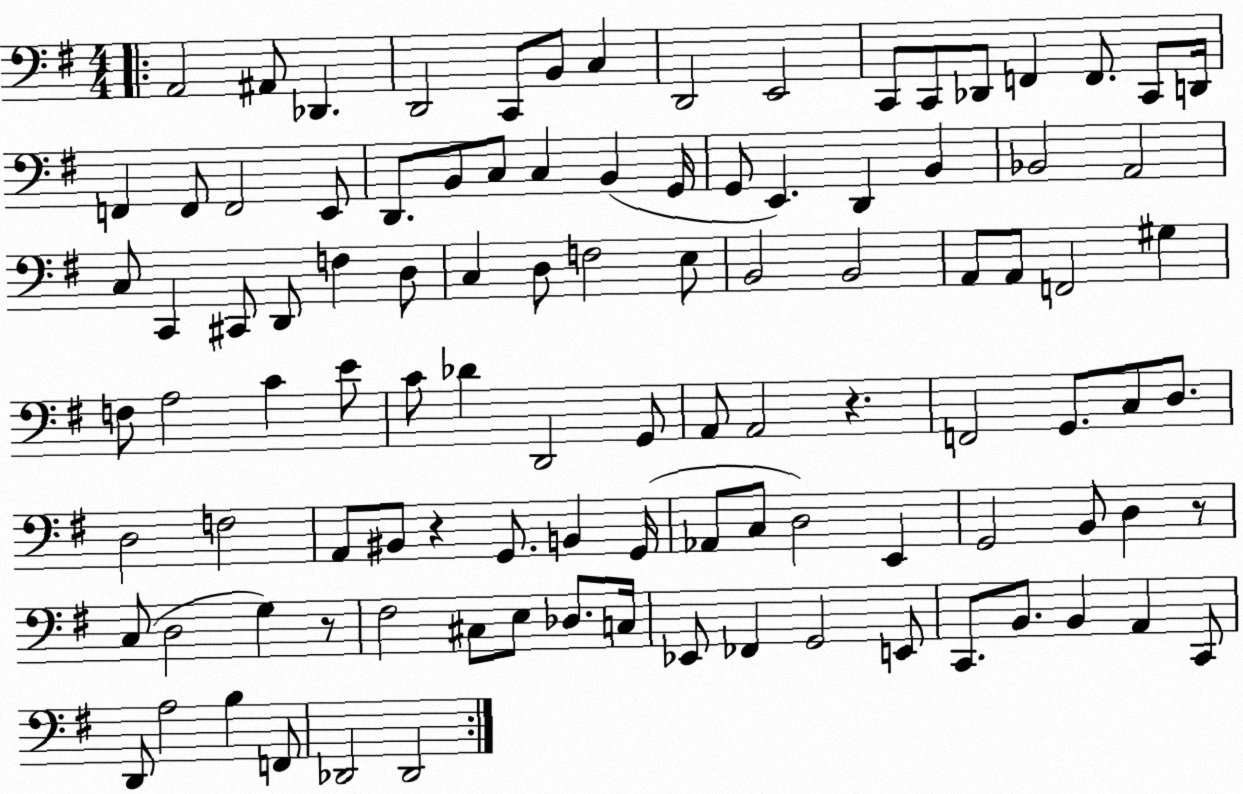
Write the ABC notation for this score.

X:1
T:
M:4/4
L:1/8
K:G clef=bass
|: A,,4 ^A,, _D,,3 | D,,4 C,, B,, C,2 | D,,4 E,,4 | C,, C,, _D,, =F,,2 =F,,3/2 C,, =D,,/2 |
=F,,2 =F,, =F,,4 E,, | D,,3/2 B,, C, C,2 (B,,2 G,,/2 | G,, E,,3) D,,2 B,,2 | _B,,4 A,,4 |
C, C,,2 ^C,, D,, =F,2 D, | C,2 D, =F,4 E, | B,,4 B,,4 | A,, A,, =F,,4 ^G,2 |
=F, A,4 C2 E | C _D2 =D,,4 G,, | A,, A,,4 z3 | =F,,4 G,,3/2 C, D,3/2 |
D,4 =F,4 | A,, ^B,, z2 G,,3/2 =B,,2 (G,,/2 | _A,, C, D,4) E,,2 | G,,4 B,, D,2 z |
(C, D,4 G,2) z | F,4 ^C, E, _D,3/2 =C,/2 | _E,, _F,,2 G,,4 =E,, | C,,3/2 B,,3/2 B,,2 A,,2 C,, |
D,, A,4 B,2 =F,, | _D,,4 _D,,4 :|